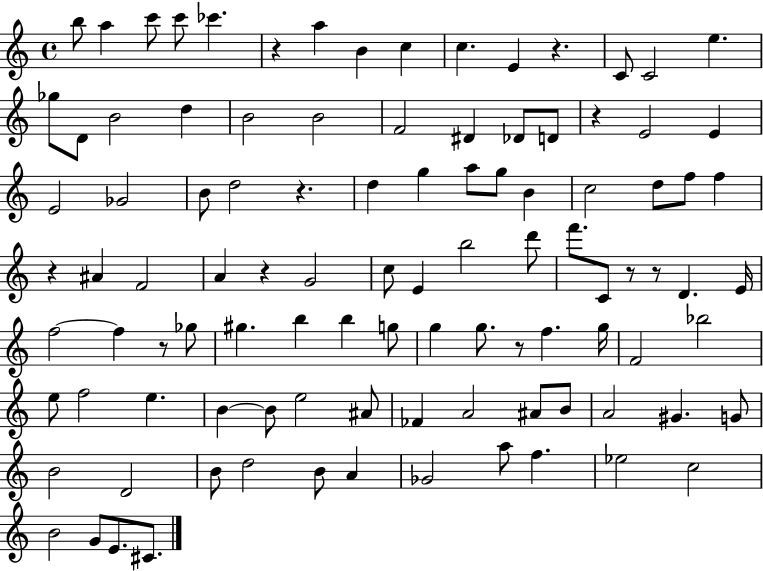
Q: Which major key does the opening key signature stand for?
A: C major